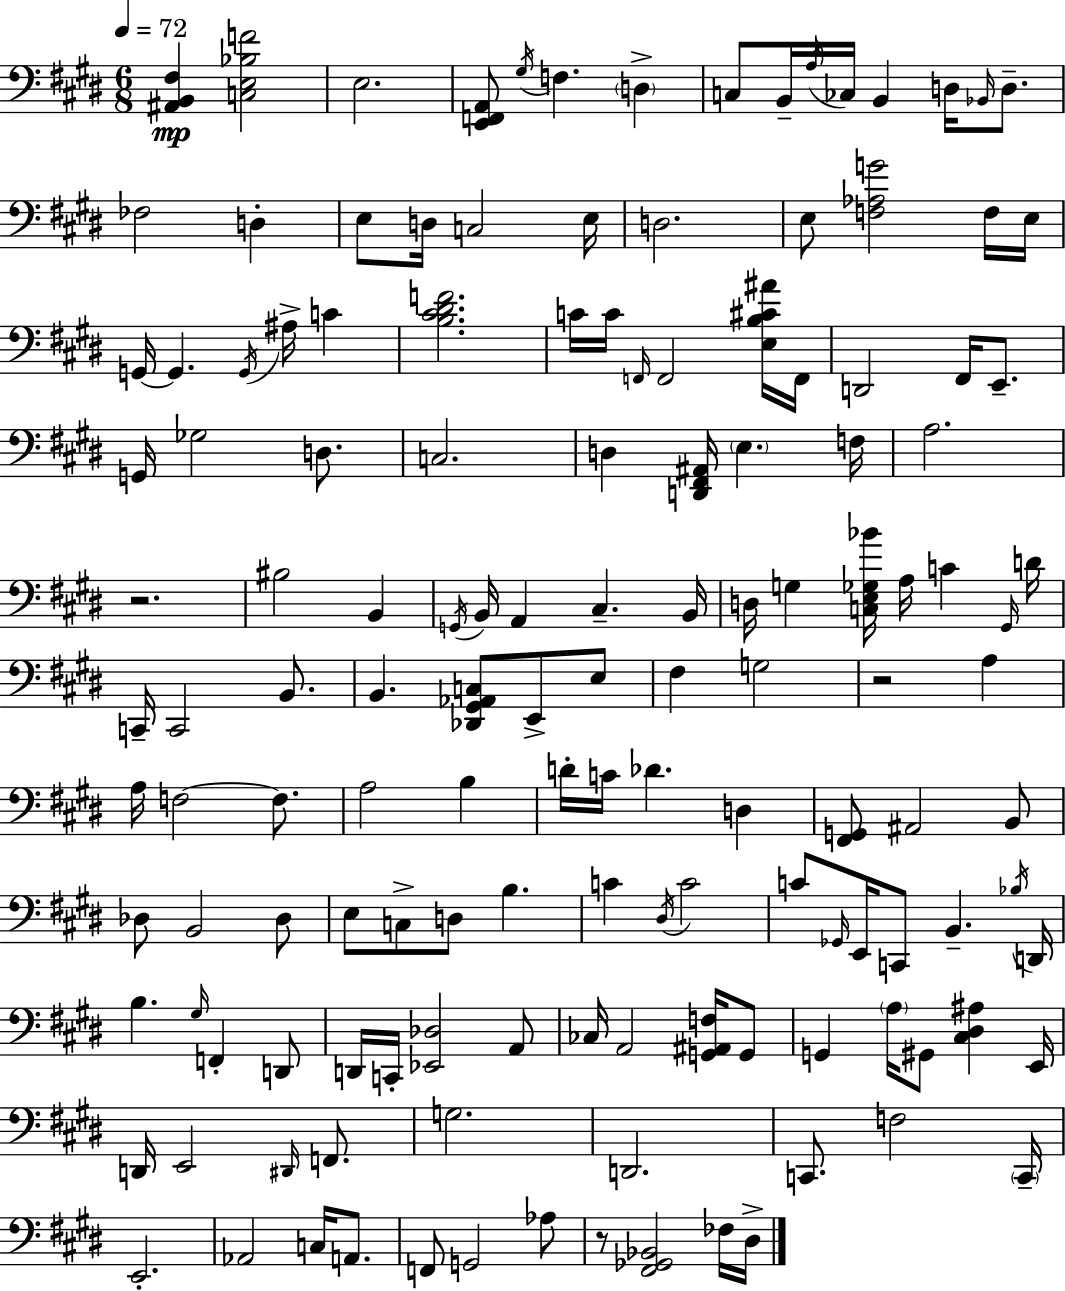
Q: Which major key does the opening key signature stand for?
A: E major